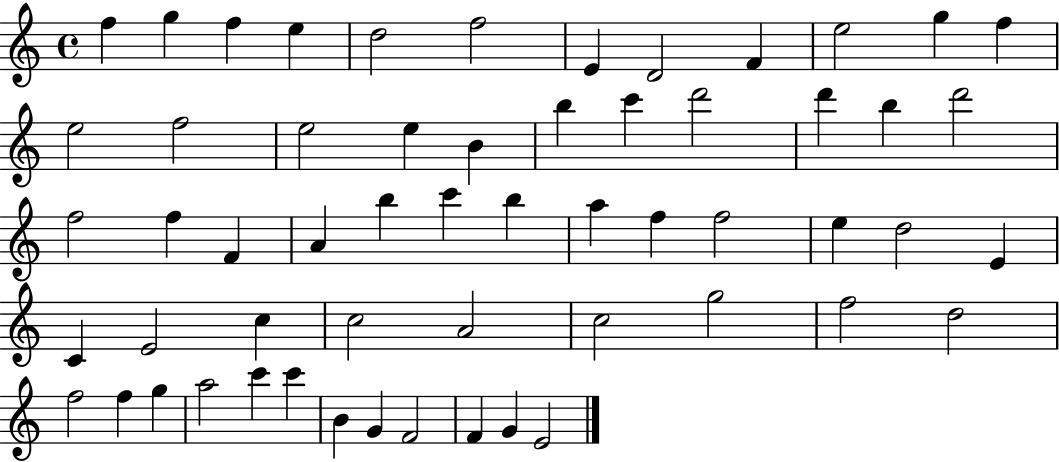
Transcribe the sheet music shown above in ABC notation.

X:1
T:
M:C
L:1/8
K:C
f2 g2 f2 e2 | d4 f4 | E2 D4 F2 | e4 g2 f2 |
e4 f4 | e4 e2 B2 | b2 c'2 d'4 | d'2 b2 d'4 |
f4 f2 F2 | A2 b2 c'2 b2 | a2 f2 f4 | e2 d4 E2 |
C2 E4 c2 | c4 A4 | c4 g4 | f4 d4 |
f4 f2 g2 | a4 c'2 c'2 | B2 G2 F4 | F2 G2 E4 |]